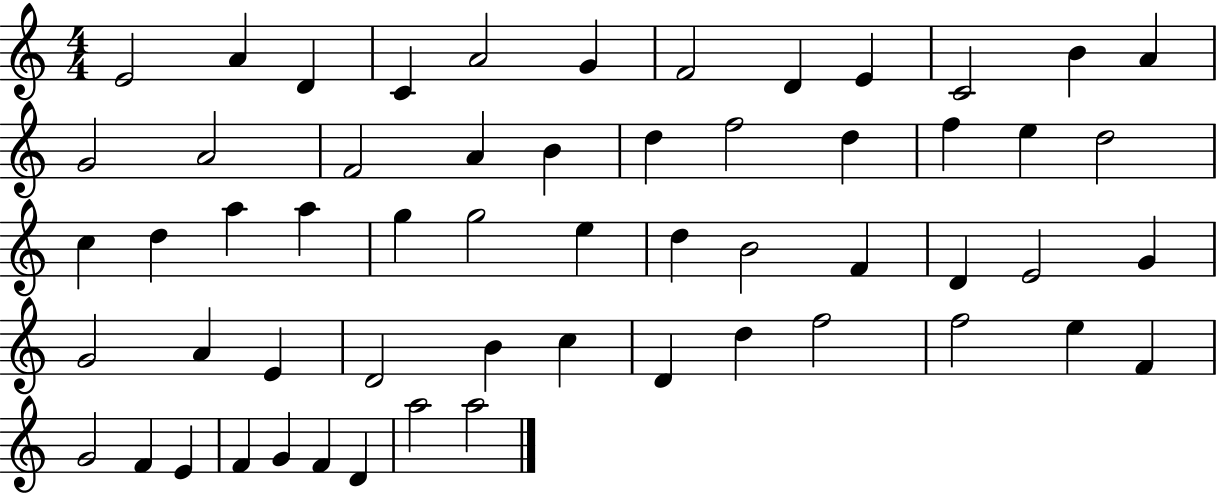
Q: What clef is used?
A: treble